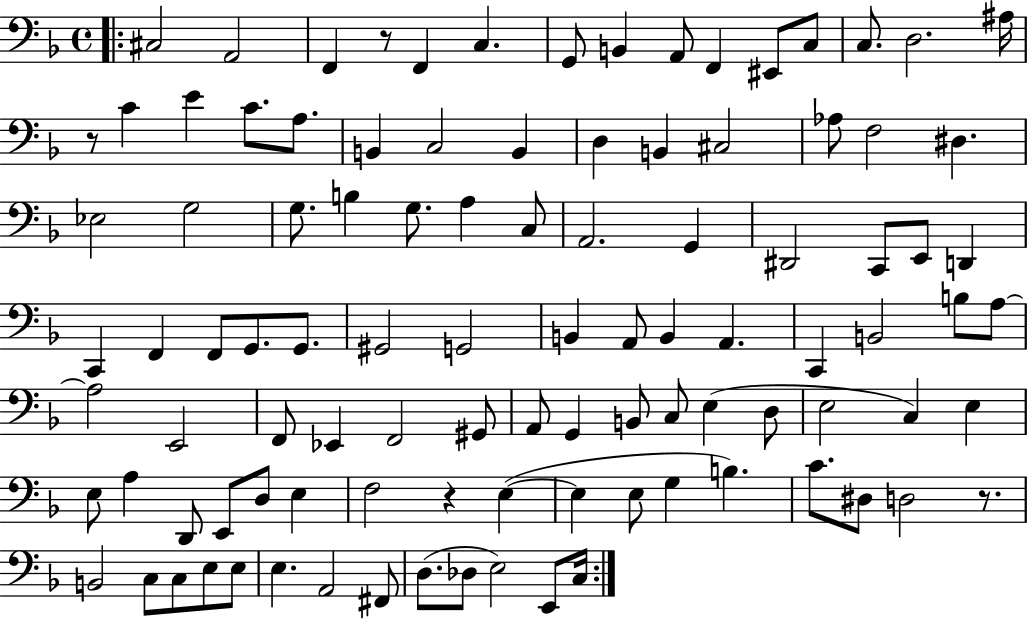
X:1
T:
M:C
L:1/8
K:F clef=bass
|: ^C,4 A,,4 | F,,2 z F,,2 C,3 | G,, =B,,2 A,, F,,2 ^E,, C, | C,3/2 D,6 ^A,/2 |
z C2 E2 C3/2 A,3/2 | =B,,2 C,4 =B,,2 | D,2 =B,,2 ^C,4 | _A, F,4 ^D,3 |
_E,4 G,4 | G,3/2 =B,2 G,3/2 A,2 C, | A,,6 G,,2 | ^D,,4 C,, E,, =D,,2 |
C,,2 F,,2 F,, G,,3/2 G,,3/2 | ^G,,4 =G,,4 | =B,,2 A,, =B,,2 A,,3 | C,,2 =B,,4 =B, A,- |
A,4 E,,4 | F,, _E,,2 F,,4 ^G,, | A,, G,,2 =B,, C, (E,2 D, | E,4 C,2) E,2 |
E, A,2 D,, E,, D, E,2 | F,4 z2 (E,2- | E,2 E, G,2 =B,3) | C3/2 ^D, =D,4 z3/2 |
=B,,4 C, C, E, E, | E,3 A,,4 ^F,, | (D,3/2 _D, E,4) E,, C,/2 :|